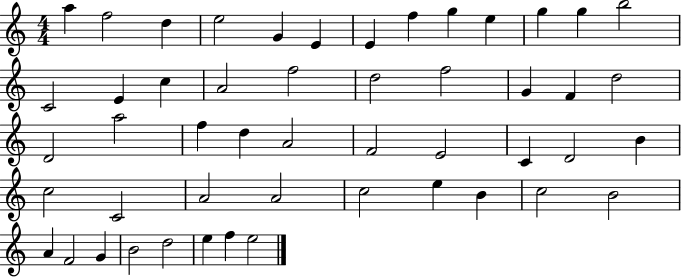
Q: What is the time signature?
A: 4/4